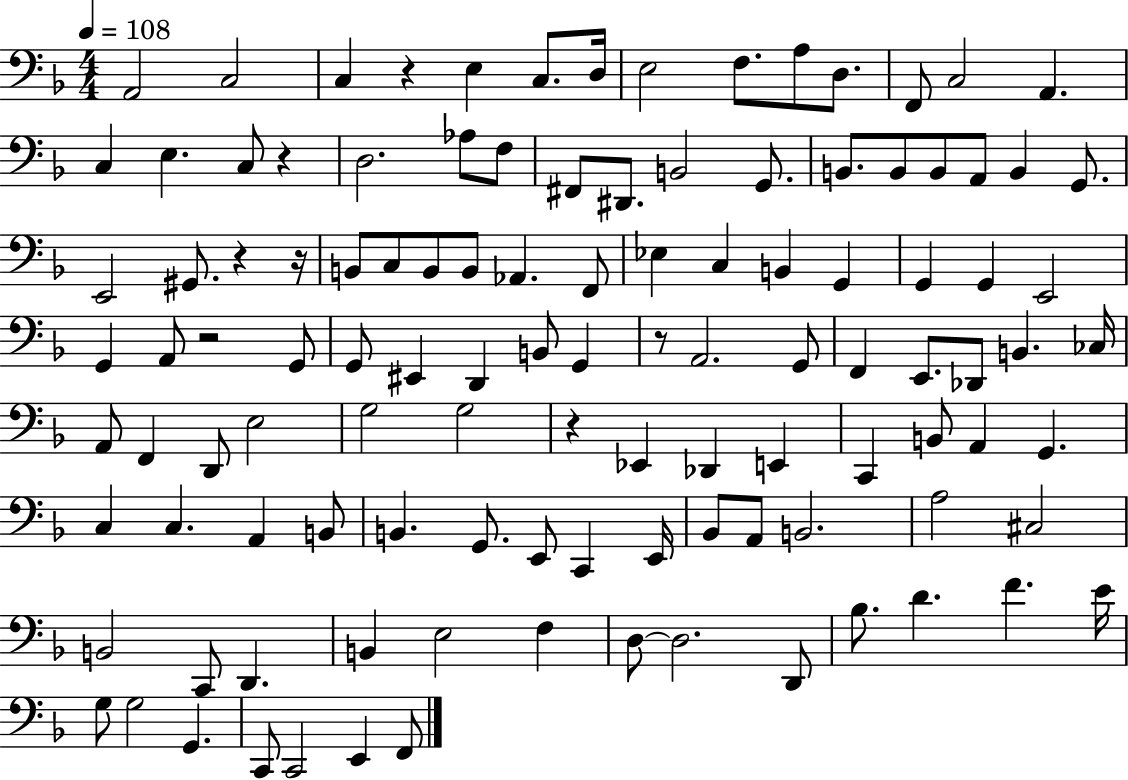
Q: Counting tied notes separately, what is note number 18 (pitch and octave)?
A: Ab3